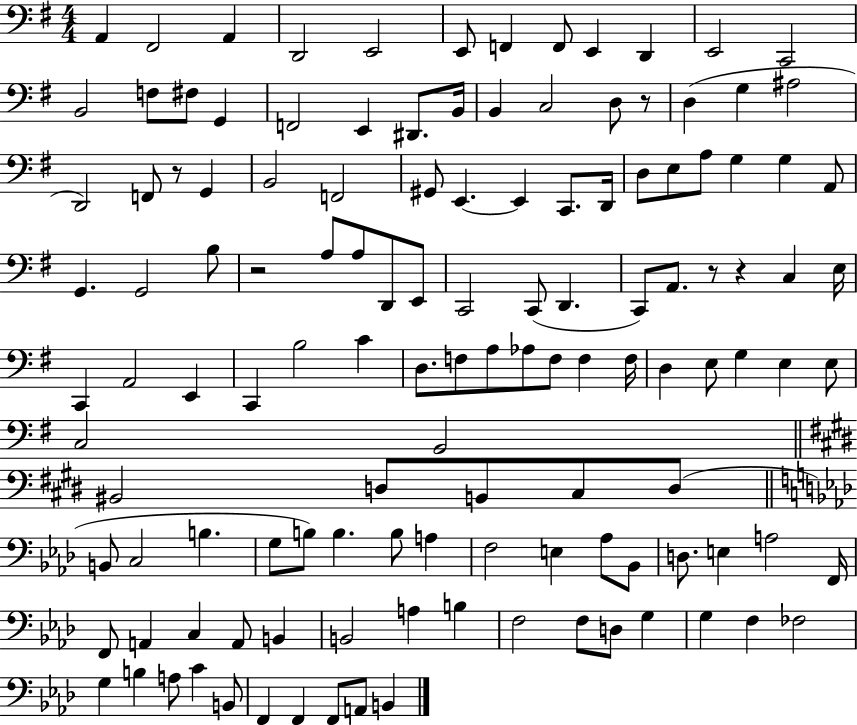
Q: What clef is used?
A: bass